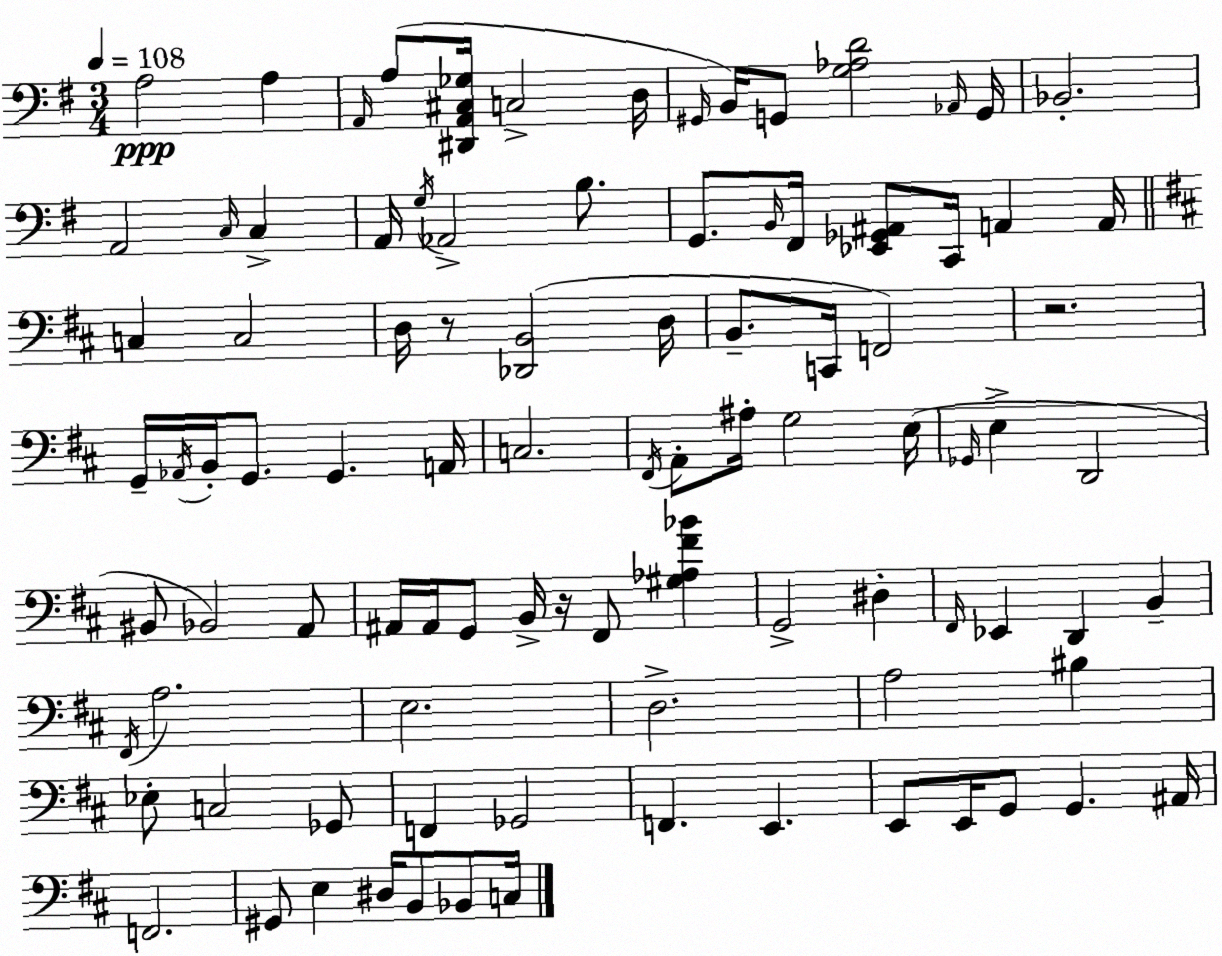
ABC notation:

X:1
T:
M:3/4
L:1/8
Q:1/4=108
K:G clef=bass
!ppp!A,4 A,2 | {A,,/2} (A, [^D,,A,,^C,_G,]/2 !accent!=C,4 =D,/2 | {^G,,/2} B,,/2) =G,, [=G,_A,D]4 {_A,,/2} =G,,/2 | ._B,,6 |
A,,4 {C,/2} !accent!C,2 | A,,/2 {/G,/2} !accent!_A,,4 B,3/2 | G,,3/2 {B,,/2} F,,/2 [_E,,_G,,^A,,] C,,/2 =A,,2 =A,,/2 ||
K:Bm clef=bass
=C,2 =C,4 | D,/2 z ([_D,,B,,]4 =D,/2 | !tenuto!B,,3/2 =C,,/2 =F,,4) | z6 |
!tenuto!G,,/2 {/_A,,/2} .B,,/2 G,,3/2 G,,3 =A,,/2 | =C,6 | {/F,,/2} .A,, .^A,/2 G,4 (E,/2 | {_G,,/2} !accent!E,2 D,,4 |
^B,, _B,,4) A,, | ^A,,/2 ^A,,/2 G,, !accent!B,,/2 z/2 F,, [^G,_A,F_B]2 | !accent!G,,4 .^D,2 | {F,,/2} _E,,2 D,,2 !tenuto!B,,2 |
{/F,,/2} A,6 | E,6 | !accent!D,6 | A,4 ^B,2 |
._E, =C,4 _G,, | =F,,2 _G,,4 | =F,,3 E,,3 | E,, E,,/2 G,, G,,3 ^A,,/2 |
=F,,6 | ^G,, E,2 ^D,/2 B,, _B,, =C,/2 |]